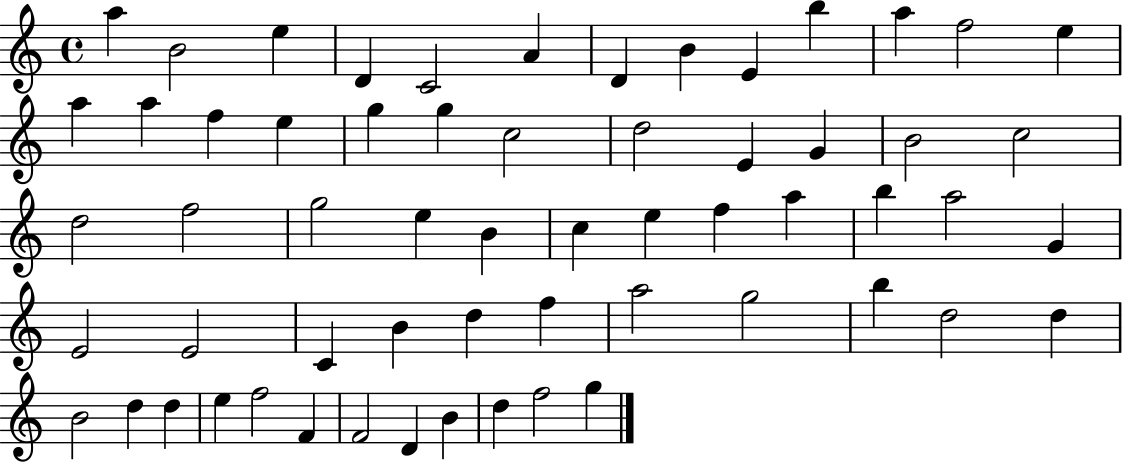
{
  \clef treble
  \time 4/4
  \defaultTimeSignature
  \key c \major
  a''4 b'2 e''4 | d'4 c'2 a'4 | d'4 b'4 e'4 b''4 | a''4 f''2 e''4 | \break a''4 a''4 f''4 e''4 | g''4 g''4 c''2 | d''2 e'4 g'4 | b'2 c''2 | \break d''2 f''2 | g''2 e''4 b'4 | c''4 e''4 f''4 a''4 | b''4 a''2 g'4 | \break e'2 e'2 | c'4 b'4 d''4 f''4 | a''2 g''2 | b''4 d''2 d''4 | \break b'2 d''4 d''4 | e''4 f''2 f'4 | f'2 d'4 b'4 | d''4 f''2 g''4 | \break \bar "|."
}